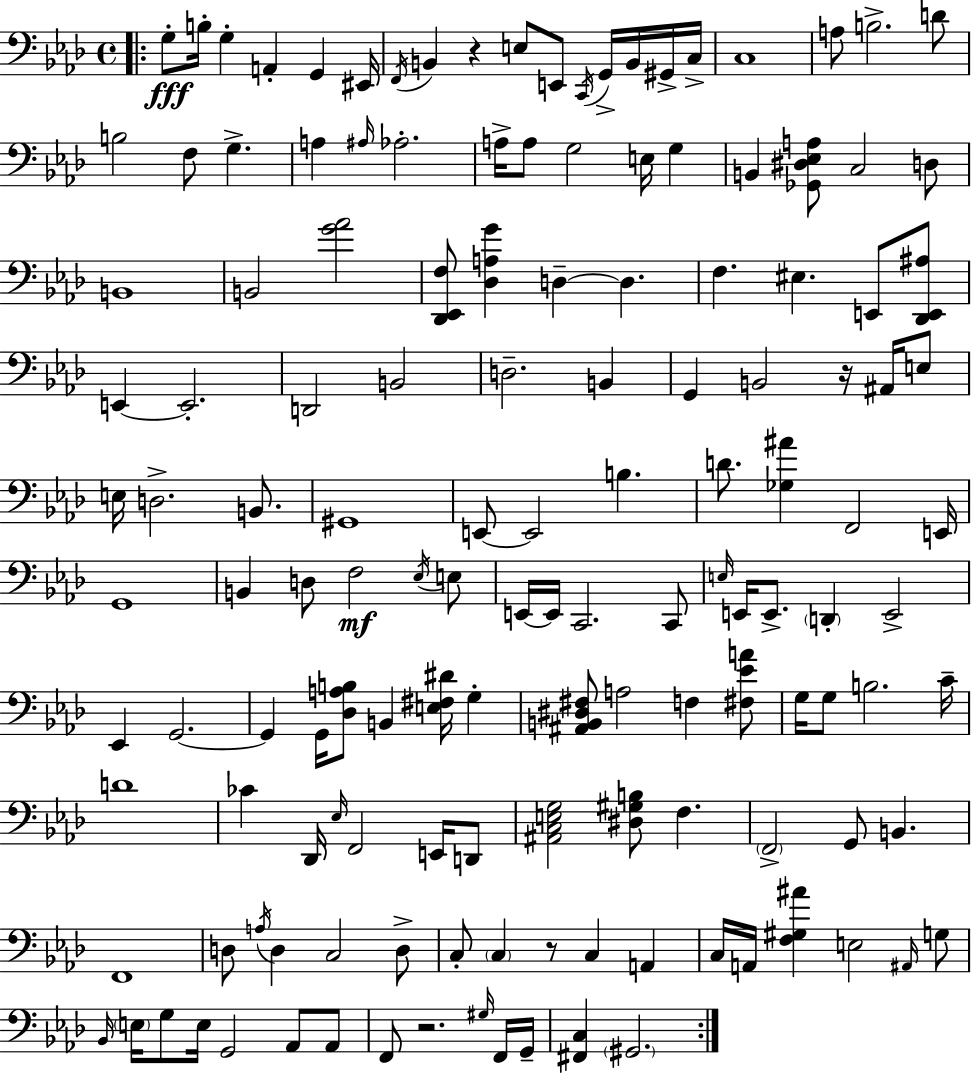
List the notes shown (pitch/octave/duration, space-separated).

G3/e B3/s G3/q A2/q G2/q E#2/s {F2/s} B2/q R/q E3/e E2/e {C2/s} G2/s B2/s G#2/s C3/s C3/w A3/e B3/h. D4/e B3/h F3/e G3/q. A3/q {A#3/s} Ab3/h. A3/s A3/e G3/h E3/s G3/q B2/q [Gb2,D#3,Eb3,A3]/e C3/h D3/e B2/w B2/h [G4,Ab4]/h [Db2,Eb2,F3]/e [Db3,A3,G4]/q D3/q D3/q. F3/q. E#3/q. E2/e [Db2,E2,A#3]/e E2/q E2/h. D2/h B2/h D3/h. B2/q G2/q B2/h R/s A#2/s E3/e E3/s D3/h. B2/e. G#2/w E2/e E2/h B3/q. D4/e. [Gb3,A#4]/q F2/h E2/s G2/w B2/q D3/e F3/h {Eb3/s} E3/e E2/s E2/s C2/h. C2/e {E3/s} E2/s E2/e. D2/q E2/h Eb2/q G2/h. G2/q G2/s [Db3,A3,B3]/e B2/q [E3,F#3,D#4]/s G3/q [A#2,B2,D#3,F#3]/e A3/h F3/q [F#3,Eb4,A4]/e G3/s G3/e B3/h. C4/s D4/w Cb4/q Db2/s {Eb3/s} F2/h E2/s D2/e [A#2,C3,E3,G3]/h [D#3,G#3,B3]/e F3/q. F2/h G2/e B2/q. F2/w D3/e {A3/s} D3/q C3/h D3/e C3/e C3/q R/e C3/q A2/q C3/s A2/s [F3,G#3,A#4]/q E3/h {A#2/s} G3/e {Bb2/s} E3/s G3/e E3/s G2/h Ab2/e Ab2/e F2/e R/h. {G#3/s} F2/s G2/s [F#2,C3]/q G#2/h.